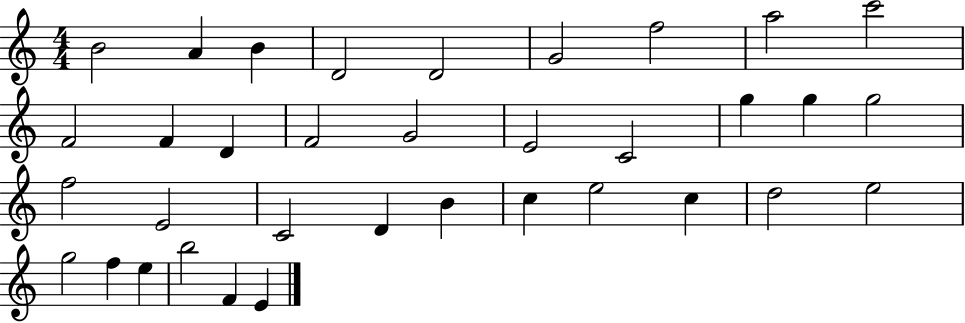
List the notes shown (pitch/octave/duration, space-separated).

B4/h A4/q B4/q D4/h D4/h G4/h F5/h A5/h C6/h F4/h F4/q D4/q F4/h G4/h E4/h C4/h G5/q G5/q G5/h F5/h E4/h C4/h D4/q B4/q C5/q E5/h C5/q D5/h E5/h G5/h F5/q E5/q B5/h F4/q E4/q